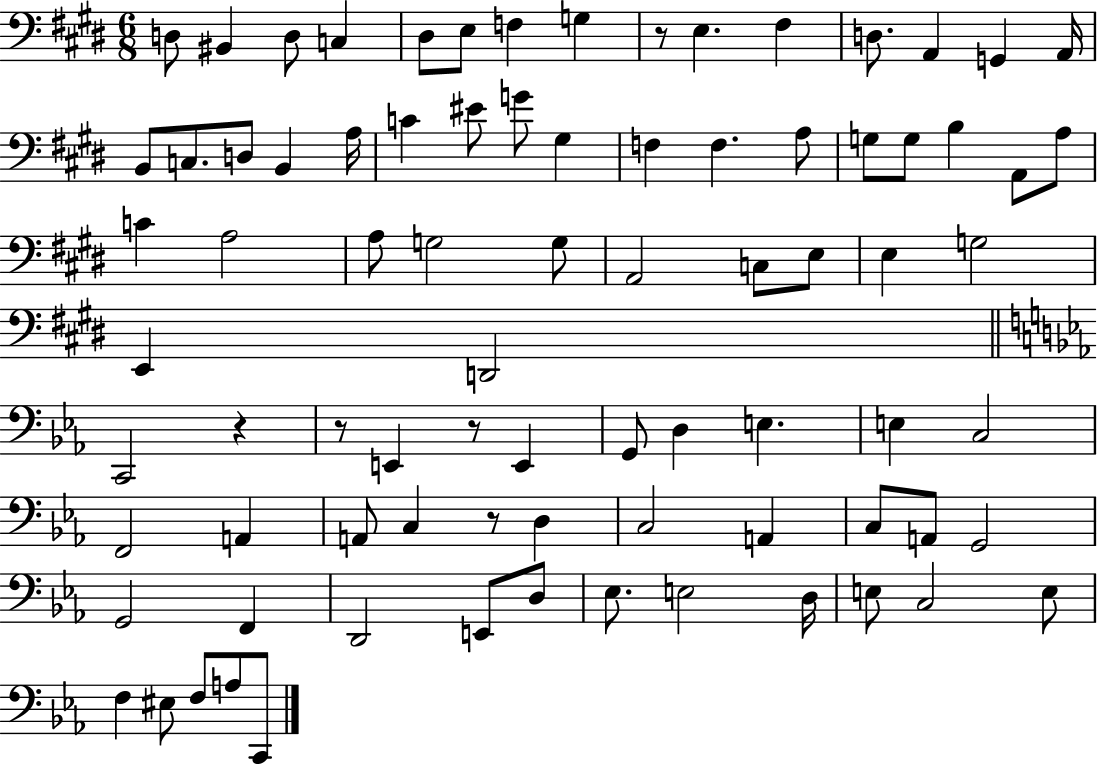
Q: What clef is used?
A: bass